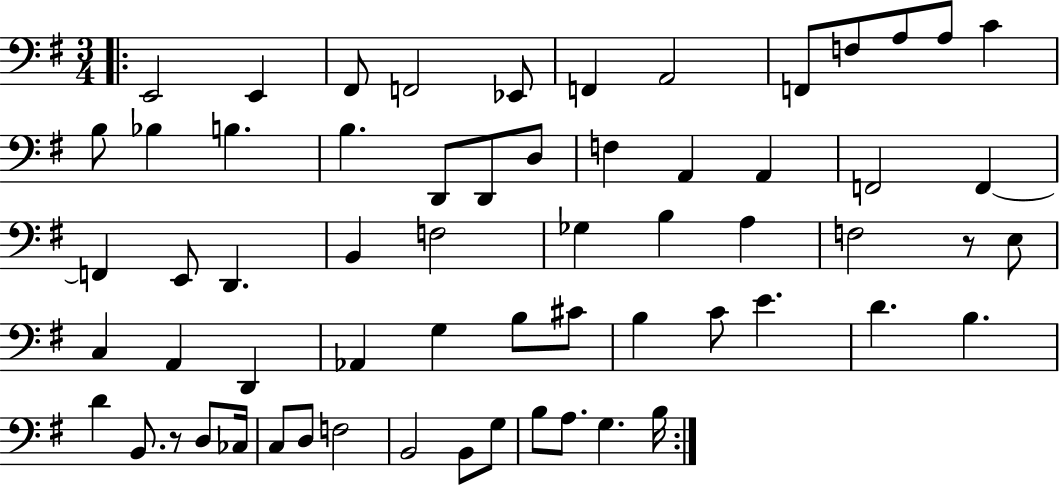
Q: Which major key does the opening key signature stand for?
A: G major